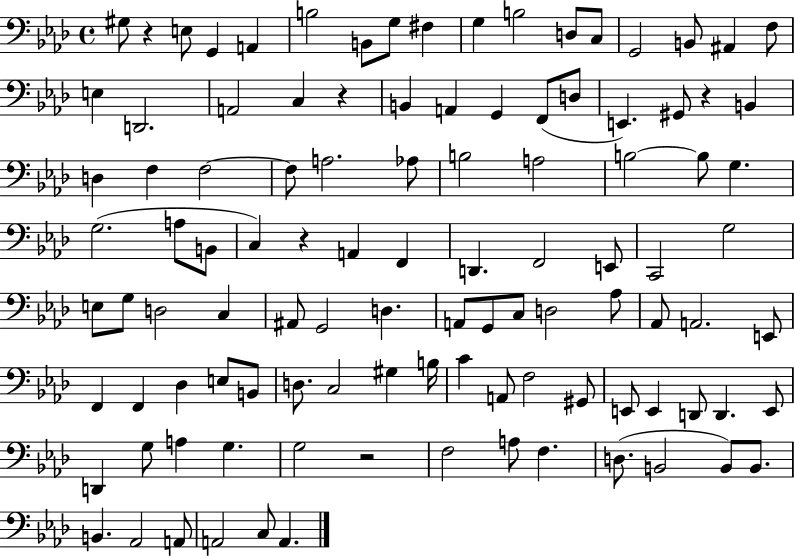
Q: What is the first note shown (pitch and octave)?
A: G#3